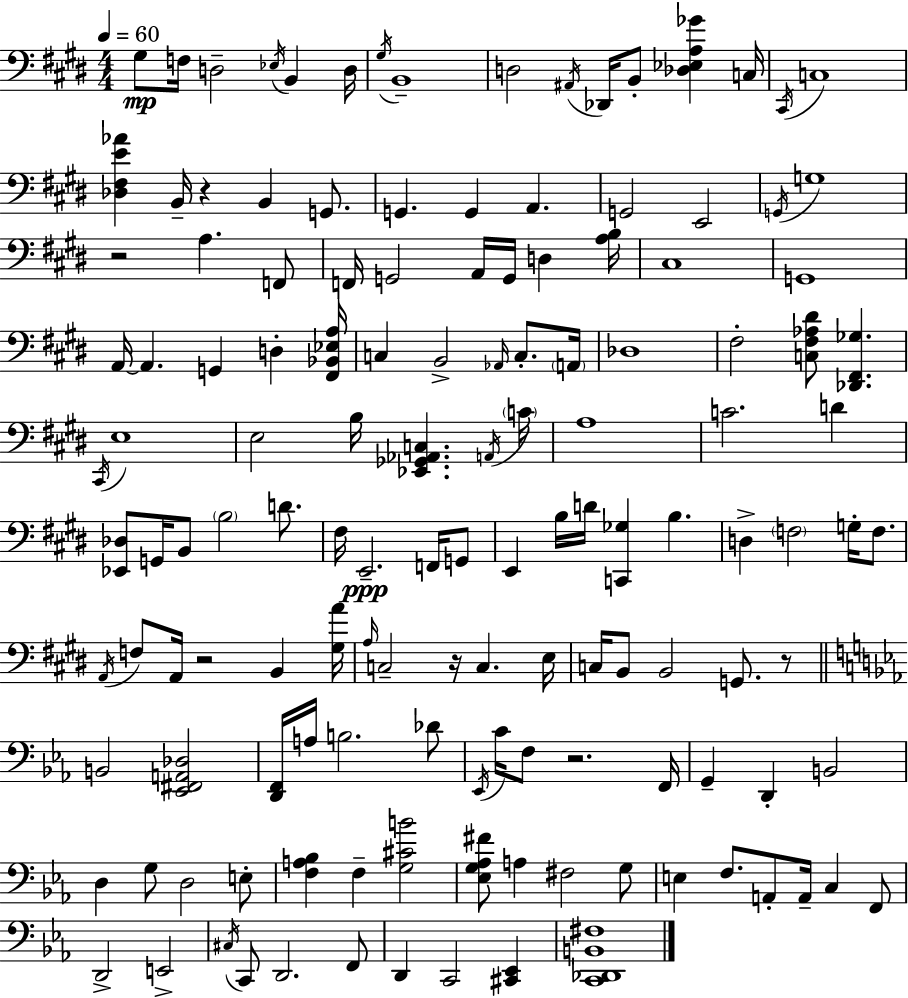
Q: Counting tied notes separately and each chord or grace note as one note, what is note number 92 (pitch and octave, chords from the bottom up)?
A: G2